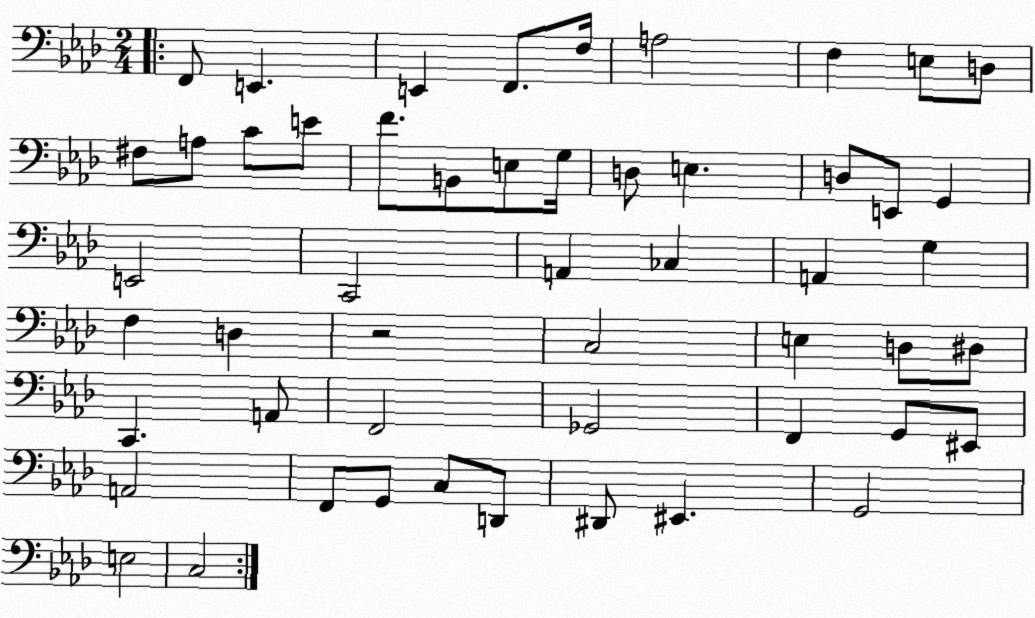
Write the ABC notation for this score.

X:1
T:
M:2/4
L:1/8
K:Ab clef=bass
|: F,, =E,,3 | =E,,2 F,,3/2 F,/2 | =A,4 | F,2 =E, =D, |
^F, =A, C =E | F3/2 =B,, =E, G,/2 | =D, =E,3 | =D, =E,, G,,2 |
=E,,4 | C,,4 | =A,,2 _C,2 | =A,,2 G,2 |
F,2 =D,2 | z4 | C,4 | =E,2 =D, ^D, |
C,,3 =A,, | F,,4 | _G,,4 | F,,2 G,, ^E,, |
=A,,4 | F,, G,, C, =D,, | ^D,, ^E,,3 | G,,4 |
=E,4 | C,4 :|